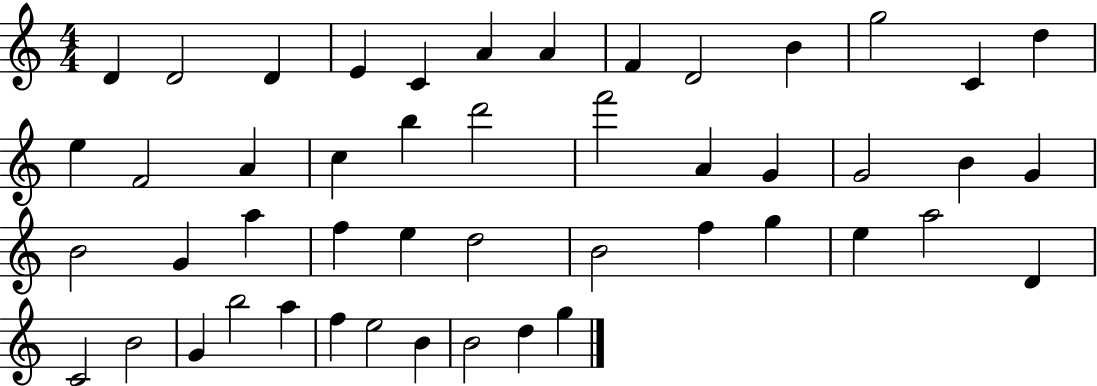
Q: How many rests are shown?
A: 0